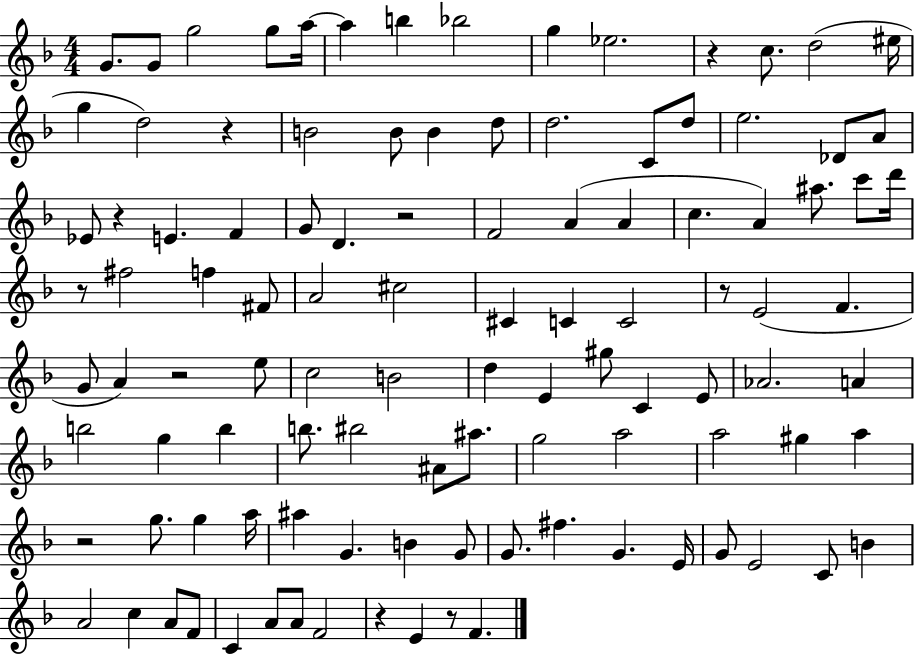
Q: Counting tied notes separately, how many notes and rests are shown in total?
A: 107